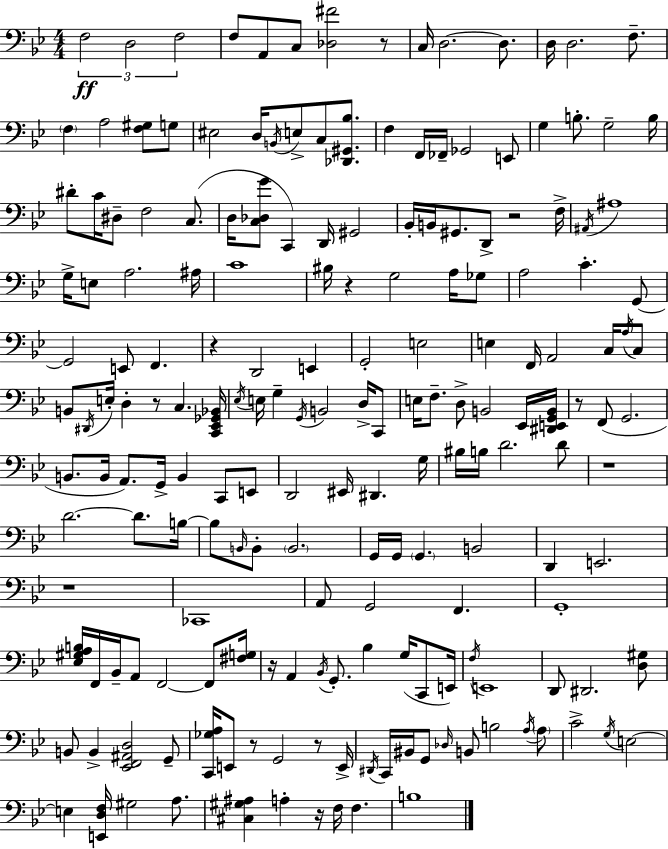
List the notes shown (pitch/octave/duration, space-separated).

3(F3/h D3/h F3/h) F3/e A2/e C3/e [Db3,F#4]/h R/e C3/s D3/h. D3/e. D3/s D3/h. F3/e. F3/q A3/h [F3,G#3]/e G3/e E#3/h D3/s {B2/s} E3/e C3/e [Db2,G#2,Bb3]/e. F3/q F2/s Fb2/s Gb2/h E2/e G3/q B3/e. G3/h B3/s D#4/e C4/s D#3/e F3/h C3/e. D3/s [C3,Db3,G4]/e C2/q D2/s G#2/h Bb2/s B2/s G#2/e. D2/e R/h F3/s {A#2/s} A#3/w G3/s E3/e A3/h. A#3/s C4/w B#3/s R/q G3/h A3/s Gb3/e A3/h C4/q. G2/e G2/h E2/e F2/q. R/q D2/h E2/q G2/h E3/h E3/q F2/s A2/h C3/s {A3/s} C3/e B2/e {D#2/s} E3/s D3/q R/e C3/q. [C2,Eb2,Gb2,Bb2]/s {Eb3/s} E3/s G3/q {G2/s} B2/h D3/s C2/e E3/s F3/e. D3/e B2/h Eb2/s [D#2,E2,G2,B2]/s R/e F2/e G2/h. B2/e. B2/s A2/e. G2/s B2/q C2/e E2/e D2/h E#2/s D#2/q. G3/s B#3/s B3/s D4/h. D4/e R/w D4/h. D4/e. B3/s B3/e {B2/s} B2/e B2/h. G2/s G2/s G2/q. B2/h D2/q E2/h. R/w Cb2/w A2/e G2/h F2/q. G2/w [Eb3,G#3,A3,B3]/s F2/s Bb2/s A2/e F2/h F2/e [F#3,G3]/s R/s A2/q {Bb2/s} G2/e. Bb3/q G3/s C2/e E2/s {F3/s} E2/w D2/e D#2/h. [D3,G#3]/e B2/e B2/q [Eb2,F2,A#2,D3]/h G2/e [C2,Gb3,A3]/s E2/e R/e G2/h R/e E2/s {D#2/s} C2/s B#2/s G2/e {Db3/s} B2/e B3/h {A3/s} A3/e C4/h {G3/s} E3/h E3/q [E2,D3,F3]/s G#3/h A3/e. [C#3,G#3,A#3]/q A3/q R/s F3/s F3/q. B3/w